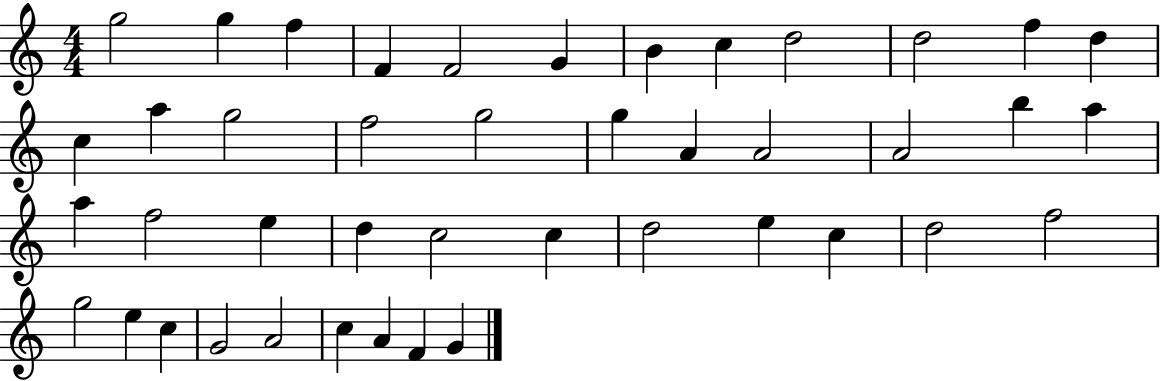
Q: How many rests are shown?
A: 0